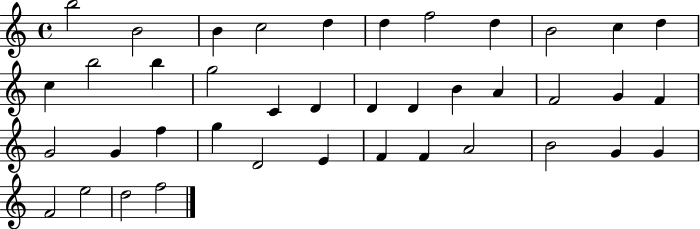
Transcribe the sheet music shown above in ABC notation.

X:1
T:
M:C
L:1/8
K:C
b4 B4 | B2 c4 d2 | d2 f4 d2 | B4 c2 d2 |
c2 b4 b2 | g4 C2 D2 | D2 D2 B2 A2 | F4 G2 F2 |
G4 G2 f2 | g2 D4 E2 | F2 F2 A4 | B4 G2 G2 |
F4 e4 | d4 f4 |]